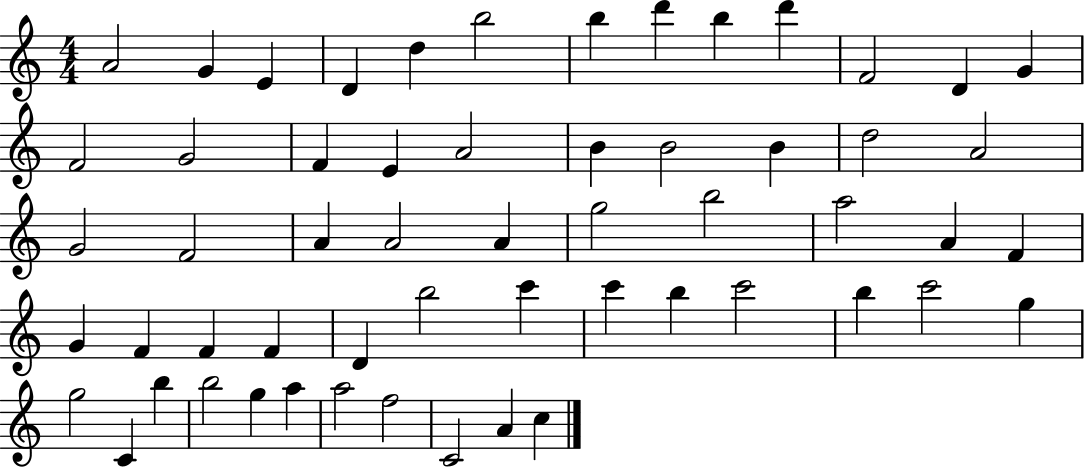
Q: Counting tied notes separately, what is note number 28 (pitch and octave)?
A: A4